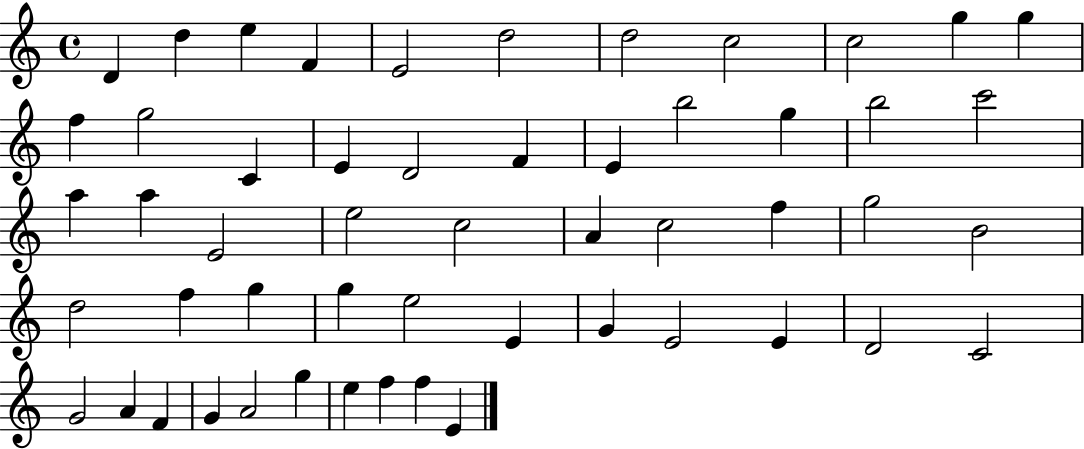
X:1
T:
M:C
L:1/8
K:C
D2 d2 e2 F2 | E4 d4 | d4 c4 | c4 g2 g2 |
f2 g4 C2 | E2 D4 F2 | E2 b4 g2 | b4 c'4 |
a2 a2 E4 | e4 c4 | A2 c4 f2 | g4 B4 |
d4 f2 g2 | g2 e4 E2 | G2 E4 E2 | D4 C4 |
G4 A2 F2 | G2 A4 g2 | e2 f2 f2 E2 |]